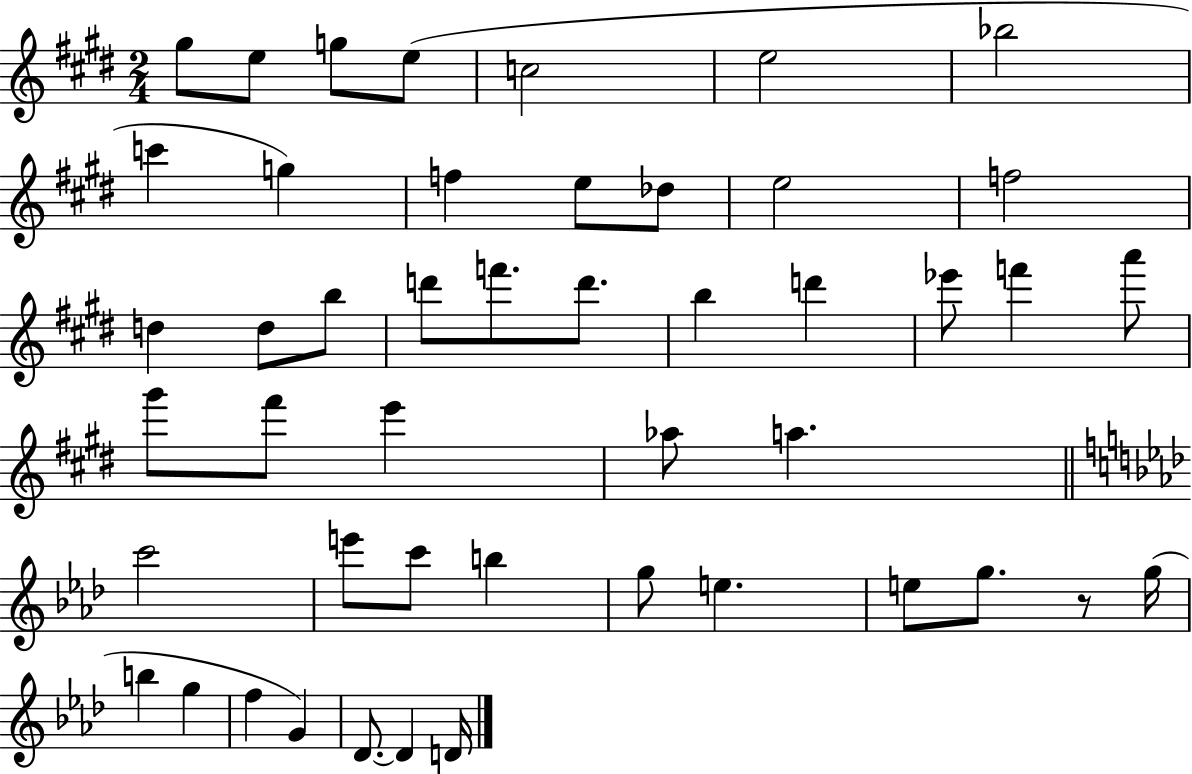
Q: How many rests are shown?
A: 1